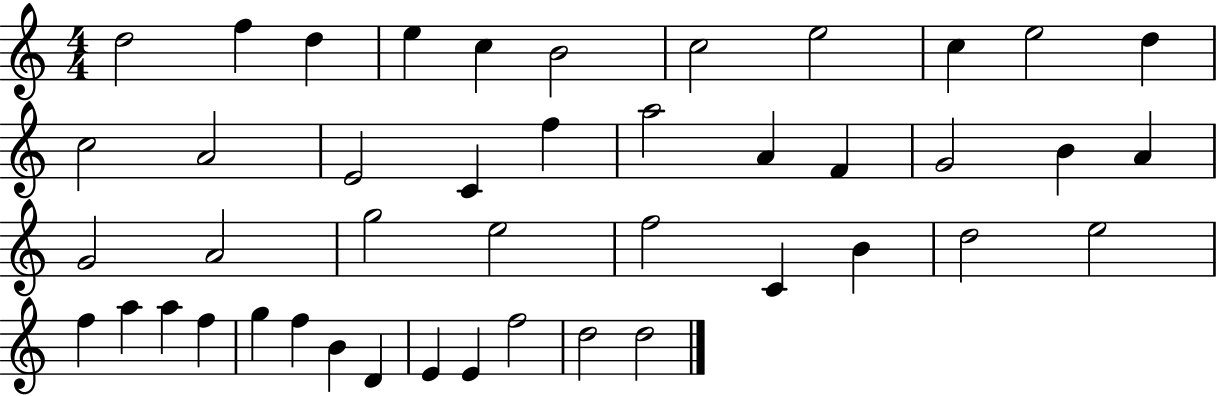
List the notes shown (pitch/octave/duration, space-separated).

D5/h F5/q D5/q E5/q C5/q B4/h C5/h E5/h C5/q E5/h D5/q C5/h A4/h E4/h C4/q F5/q A5/h A4/q F4/q G4/h B4/q A4/q G4/h A4/h G5/h E5/h F5/h C4/q B4/q D5/h E5/h F5/q A5/q A5/q F5/q G5/q F5/q B4/q D4/q E4/q E4/q F5/h D5/h D5/h